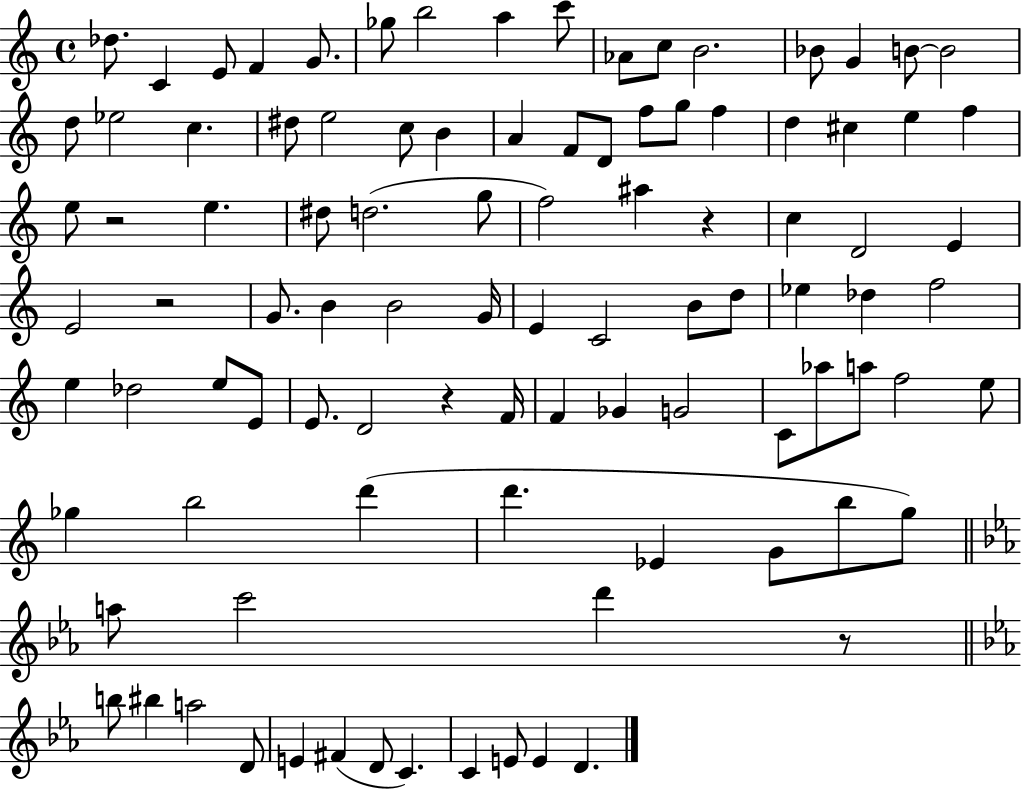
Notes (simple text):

Db5/e. C4/q E4/e F4/q G4/e. Gb5/e B5/h A5/q C6/e Ab4/e C5/e B4/h. Bb4/e G4/q B4/e B4/h D5/e Eb5/h C5/q. D#5/e E5/h C5/e B4/q A4/q F4/e D4/e F5/e G5/e F5/q D5/q C#5/q E5/q F5/q E5/e R/h E5/q. D#5/e D5/h. G5/e F5/h A#5/q R/q C5/q D4/h E4/q E4/h R/h G4/e. B4/q B4/h G4/s E4/q C4/h B4/e D5/e Eb5/q Db5/q F5/h E5/q Db5/h E5/e E4/e E4/e. D4/h R/q F4/s F4/q Gb4/q G4/h C4/e Ab5/e A5/e F5/h E5/e Gb5/q B5/h D6/q D6/q. Eb4/q G4/e B5/e G5/e A5/e C6/h D6/q R/e B5/e B#5/q A5/h D4/e E4/q F#4/q D4/e C4/q. C4/q E4/e E4/q D4/q.